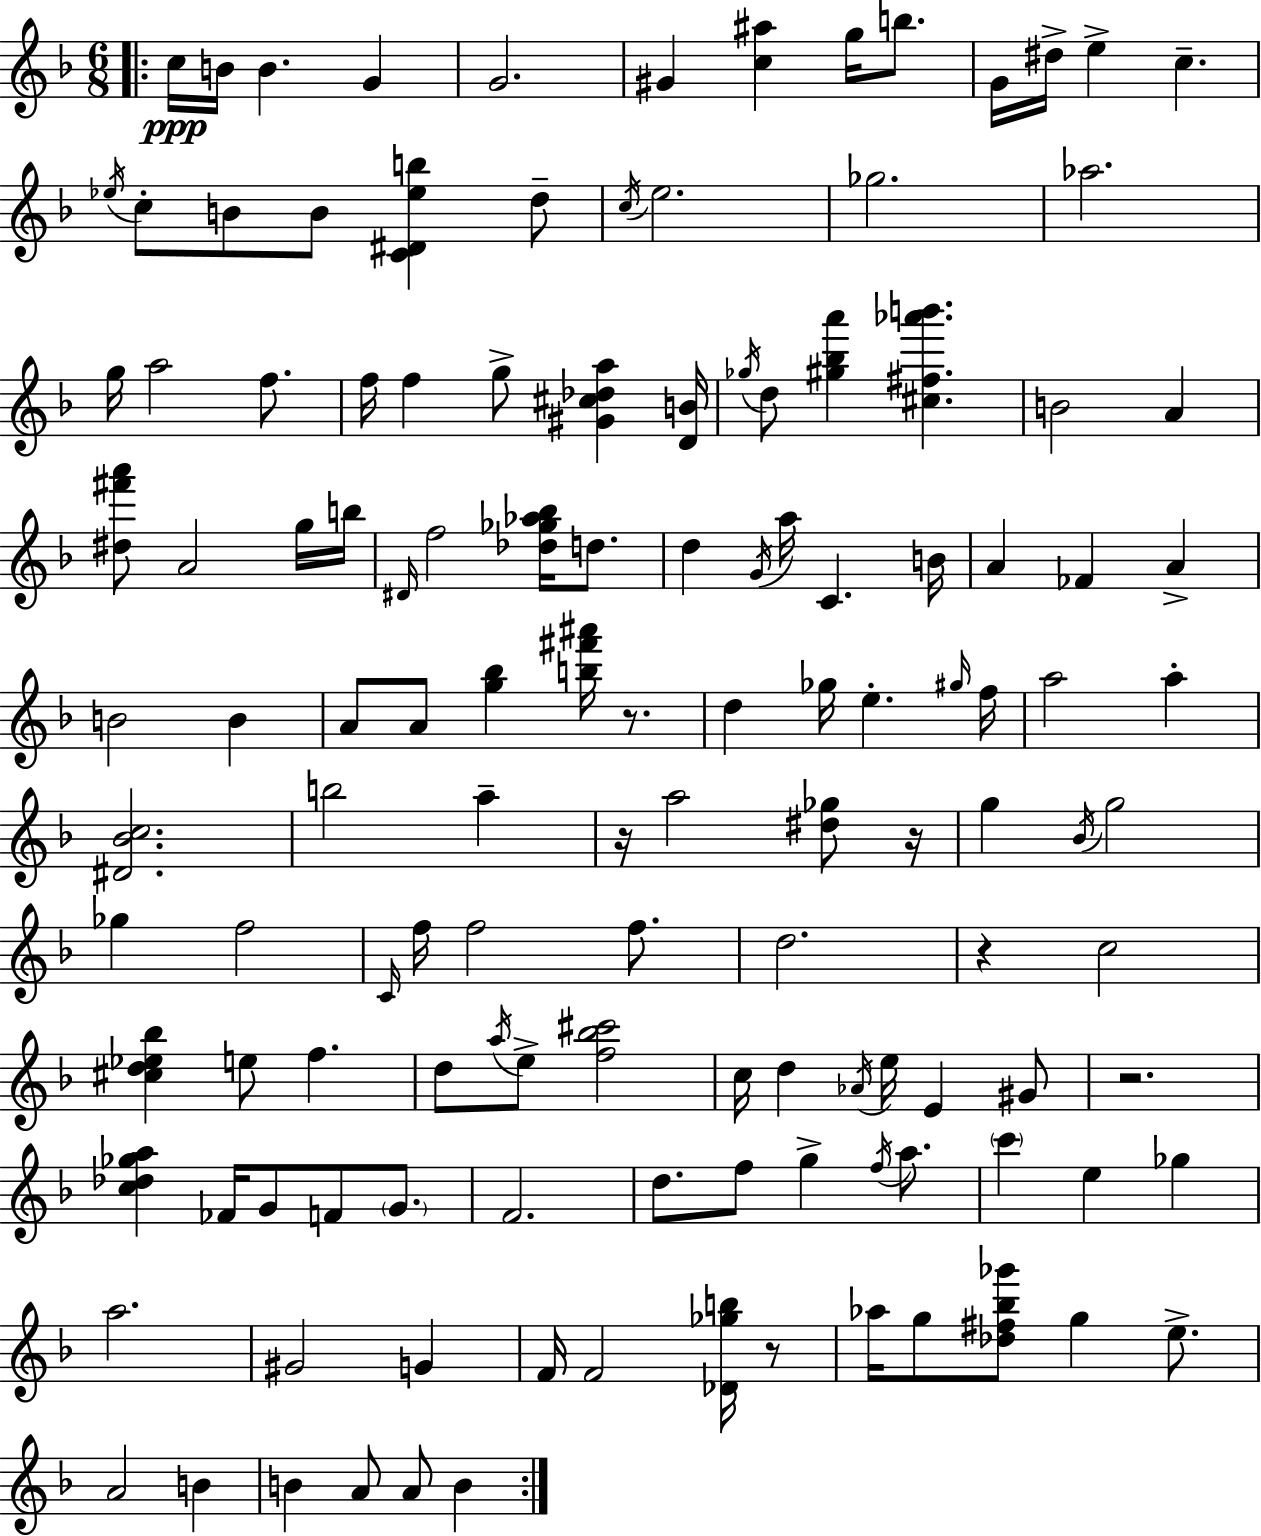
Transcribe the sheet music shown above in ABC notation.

X:1
T:
M:6/8
L:1/8
K:F
|: !ppp!c/2 =B/2 =B3 G2 | G6 | ^G2 [c^a]2 =g/2 =b3/2 | G/2 !accent!^d/2 !accent!e2 !tenuto!c3 |
{/_e/2} .c =B =B [C^D_e=b]2 !tenuto!=d | {/c/2} e6 | _g6 | _a6 |
g/2 a4 f3/2 | f/2 f2 !accent!g [^G^c_da]2 [=D=B]/2 | {/_g/2} d [^gba']2 [^c^f_a'=b']3 | =B4 A2 |
[^d^f'a'] A4 g/2 =b/2 | {^D/2} f4 [_d_g_ab]/2 =d3/2 | d2 {/G/2} a/2 C3 =B/2 | A2 _F2 !accent!A2 |
=B4 =B2 | A A [gb]2 [=b^f'^a']/2 z3/2 | d2 _g/2 .e3 {^g/2} f/2 | a4 .a2 |
[^DBc]6 | =b4 !tenuto!a2 | z/2 a4 [^d_g] z/2 | g2 {/B/2} g4 |
_g2 f4 | {C/2} f/2 f4 f3/2 | d6 | z2 c4 |
[^cd_eb]2 =e f3 | d {/a/2} !accent!e [fb^c']4 | c/2 d2 {/_A/2} e/2 E2 ^G | z6 |
[c_d_ga]2 _F/2 =G =F =G3/2 | F6 | d3/2 f !accent!g2 {/f/2} a3/2 | c'2 e2 _g2 |
a6 | ^G4 =G2 | F/2 F4 [_D_g=b]/2 z | _a/2 g [_d^fb_g'] =g2 !accent!e3/2 |
A4 =B2 | =B2 A A =B2 :|